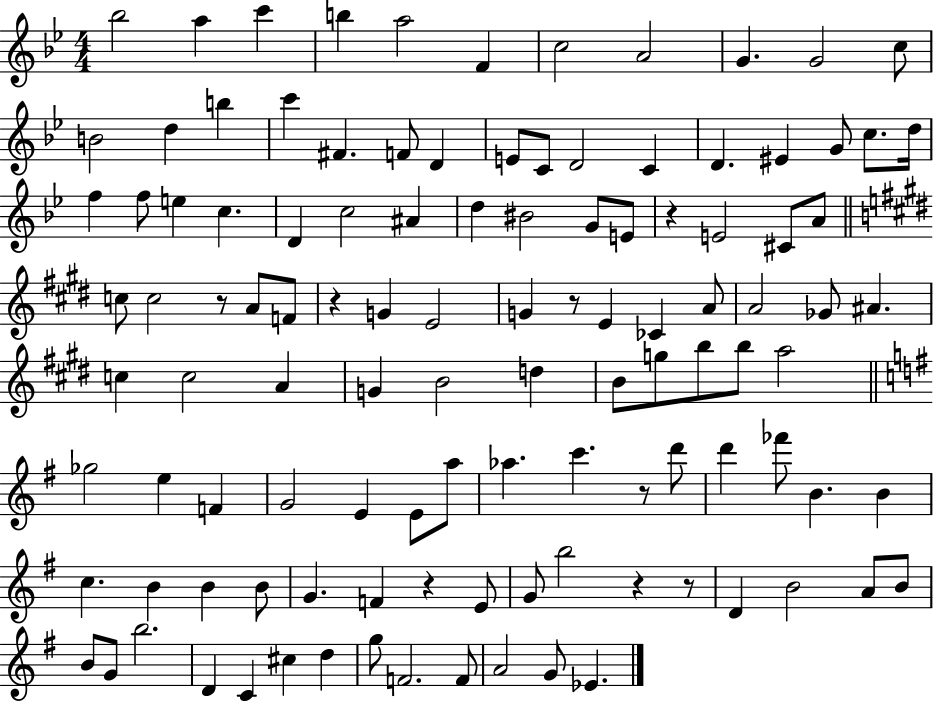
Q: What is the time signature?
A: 4/4